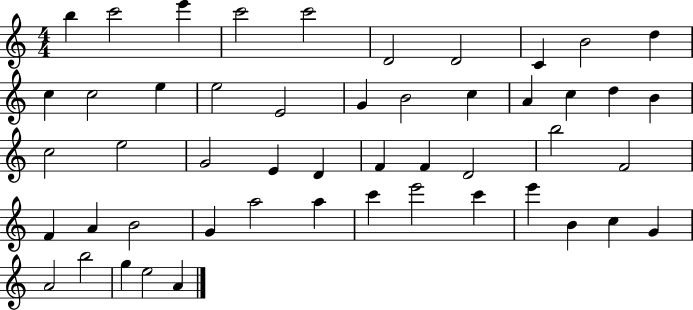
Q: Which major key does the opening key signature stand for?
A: C major